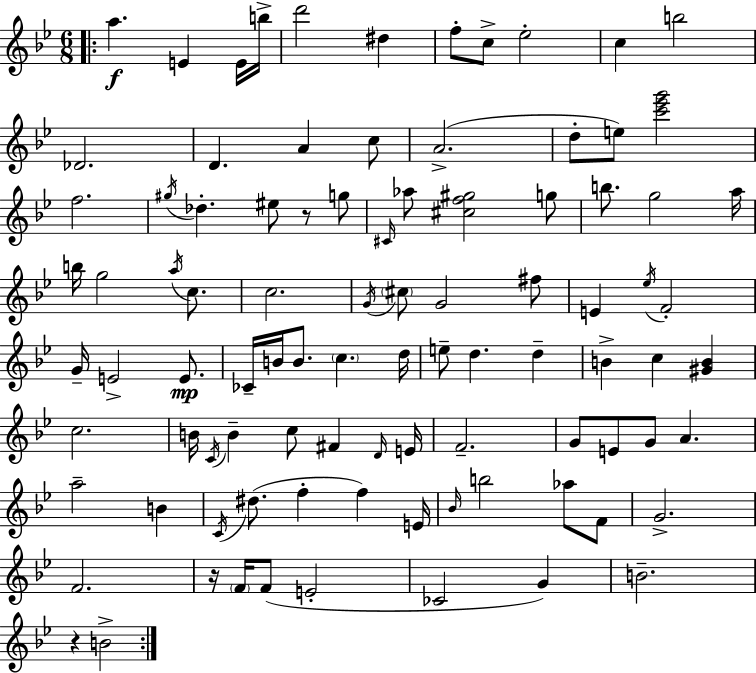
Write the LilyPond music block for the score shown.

{
  \clef treble
  \numericTimeSignature
  \time 6/8
  \key bes \major
  \repeat volta 2 { \bar ".|:" a''4.\f e'4 e'16 b''16-> | d'''2 dis''4 | f''8-. c''8-> ees''2-. | c''4 b''2 | \break des'2. | d'4. a'4 c''8 | a'2.->( | d''8-. e''8) <c''' ees''' g'''>2 | \break f''2. | \acciaccatura { gis''16 } des''4.-. eis''8 r8 g''8 | \grace { cis'16 } aes''8 <cis'' f'' gis''>2 g''8 | b''8. g''2 a''16 | \break b''16 g''2 \acciaccatura { a''16 } c''8. | c''2. | \acciaccatura { g'16 } \parenthesize cis''8 g'2 fis''8 | e'4 \acciaccatura { ees''16 } f'2-. | \break g'16-- e'2-> e'8.\mp | ces'16-- b'16 b'8. \parenthesize c''4. d''16 | e''8-- d''4. d''4-- | b'4-> c''4 <gis' b'>4 | \break c''2. | b'16 \acciaccatura { c'16 } b'4-- c''8 fis'4 \grace { d'16 } e'16 | f'2.-- | g'8 e'8 g'8 a'4. | \break a''2-- b'4 | \acciaccatura { c'16 } dis''8.( f''4-. f''4) e'16 | \grace { bes'16 } b''2 aes''8 f'8 | g'2.-> | \break f'2. | r16 \parenthesize f'16 f'8( e'2-. | ces'2 g'4) | b'2.-- | \break r4 b'2-> | }
}